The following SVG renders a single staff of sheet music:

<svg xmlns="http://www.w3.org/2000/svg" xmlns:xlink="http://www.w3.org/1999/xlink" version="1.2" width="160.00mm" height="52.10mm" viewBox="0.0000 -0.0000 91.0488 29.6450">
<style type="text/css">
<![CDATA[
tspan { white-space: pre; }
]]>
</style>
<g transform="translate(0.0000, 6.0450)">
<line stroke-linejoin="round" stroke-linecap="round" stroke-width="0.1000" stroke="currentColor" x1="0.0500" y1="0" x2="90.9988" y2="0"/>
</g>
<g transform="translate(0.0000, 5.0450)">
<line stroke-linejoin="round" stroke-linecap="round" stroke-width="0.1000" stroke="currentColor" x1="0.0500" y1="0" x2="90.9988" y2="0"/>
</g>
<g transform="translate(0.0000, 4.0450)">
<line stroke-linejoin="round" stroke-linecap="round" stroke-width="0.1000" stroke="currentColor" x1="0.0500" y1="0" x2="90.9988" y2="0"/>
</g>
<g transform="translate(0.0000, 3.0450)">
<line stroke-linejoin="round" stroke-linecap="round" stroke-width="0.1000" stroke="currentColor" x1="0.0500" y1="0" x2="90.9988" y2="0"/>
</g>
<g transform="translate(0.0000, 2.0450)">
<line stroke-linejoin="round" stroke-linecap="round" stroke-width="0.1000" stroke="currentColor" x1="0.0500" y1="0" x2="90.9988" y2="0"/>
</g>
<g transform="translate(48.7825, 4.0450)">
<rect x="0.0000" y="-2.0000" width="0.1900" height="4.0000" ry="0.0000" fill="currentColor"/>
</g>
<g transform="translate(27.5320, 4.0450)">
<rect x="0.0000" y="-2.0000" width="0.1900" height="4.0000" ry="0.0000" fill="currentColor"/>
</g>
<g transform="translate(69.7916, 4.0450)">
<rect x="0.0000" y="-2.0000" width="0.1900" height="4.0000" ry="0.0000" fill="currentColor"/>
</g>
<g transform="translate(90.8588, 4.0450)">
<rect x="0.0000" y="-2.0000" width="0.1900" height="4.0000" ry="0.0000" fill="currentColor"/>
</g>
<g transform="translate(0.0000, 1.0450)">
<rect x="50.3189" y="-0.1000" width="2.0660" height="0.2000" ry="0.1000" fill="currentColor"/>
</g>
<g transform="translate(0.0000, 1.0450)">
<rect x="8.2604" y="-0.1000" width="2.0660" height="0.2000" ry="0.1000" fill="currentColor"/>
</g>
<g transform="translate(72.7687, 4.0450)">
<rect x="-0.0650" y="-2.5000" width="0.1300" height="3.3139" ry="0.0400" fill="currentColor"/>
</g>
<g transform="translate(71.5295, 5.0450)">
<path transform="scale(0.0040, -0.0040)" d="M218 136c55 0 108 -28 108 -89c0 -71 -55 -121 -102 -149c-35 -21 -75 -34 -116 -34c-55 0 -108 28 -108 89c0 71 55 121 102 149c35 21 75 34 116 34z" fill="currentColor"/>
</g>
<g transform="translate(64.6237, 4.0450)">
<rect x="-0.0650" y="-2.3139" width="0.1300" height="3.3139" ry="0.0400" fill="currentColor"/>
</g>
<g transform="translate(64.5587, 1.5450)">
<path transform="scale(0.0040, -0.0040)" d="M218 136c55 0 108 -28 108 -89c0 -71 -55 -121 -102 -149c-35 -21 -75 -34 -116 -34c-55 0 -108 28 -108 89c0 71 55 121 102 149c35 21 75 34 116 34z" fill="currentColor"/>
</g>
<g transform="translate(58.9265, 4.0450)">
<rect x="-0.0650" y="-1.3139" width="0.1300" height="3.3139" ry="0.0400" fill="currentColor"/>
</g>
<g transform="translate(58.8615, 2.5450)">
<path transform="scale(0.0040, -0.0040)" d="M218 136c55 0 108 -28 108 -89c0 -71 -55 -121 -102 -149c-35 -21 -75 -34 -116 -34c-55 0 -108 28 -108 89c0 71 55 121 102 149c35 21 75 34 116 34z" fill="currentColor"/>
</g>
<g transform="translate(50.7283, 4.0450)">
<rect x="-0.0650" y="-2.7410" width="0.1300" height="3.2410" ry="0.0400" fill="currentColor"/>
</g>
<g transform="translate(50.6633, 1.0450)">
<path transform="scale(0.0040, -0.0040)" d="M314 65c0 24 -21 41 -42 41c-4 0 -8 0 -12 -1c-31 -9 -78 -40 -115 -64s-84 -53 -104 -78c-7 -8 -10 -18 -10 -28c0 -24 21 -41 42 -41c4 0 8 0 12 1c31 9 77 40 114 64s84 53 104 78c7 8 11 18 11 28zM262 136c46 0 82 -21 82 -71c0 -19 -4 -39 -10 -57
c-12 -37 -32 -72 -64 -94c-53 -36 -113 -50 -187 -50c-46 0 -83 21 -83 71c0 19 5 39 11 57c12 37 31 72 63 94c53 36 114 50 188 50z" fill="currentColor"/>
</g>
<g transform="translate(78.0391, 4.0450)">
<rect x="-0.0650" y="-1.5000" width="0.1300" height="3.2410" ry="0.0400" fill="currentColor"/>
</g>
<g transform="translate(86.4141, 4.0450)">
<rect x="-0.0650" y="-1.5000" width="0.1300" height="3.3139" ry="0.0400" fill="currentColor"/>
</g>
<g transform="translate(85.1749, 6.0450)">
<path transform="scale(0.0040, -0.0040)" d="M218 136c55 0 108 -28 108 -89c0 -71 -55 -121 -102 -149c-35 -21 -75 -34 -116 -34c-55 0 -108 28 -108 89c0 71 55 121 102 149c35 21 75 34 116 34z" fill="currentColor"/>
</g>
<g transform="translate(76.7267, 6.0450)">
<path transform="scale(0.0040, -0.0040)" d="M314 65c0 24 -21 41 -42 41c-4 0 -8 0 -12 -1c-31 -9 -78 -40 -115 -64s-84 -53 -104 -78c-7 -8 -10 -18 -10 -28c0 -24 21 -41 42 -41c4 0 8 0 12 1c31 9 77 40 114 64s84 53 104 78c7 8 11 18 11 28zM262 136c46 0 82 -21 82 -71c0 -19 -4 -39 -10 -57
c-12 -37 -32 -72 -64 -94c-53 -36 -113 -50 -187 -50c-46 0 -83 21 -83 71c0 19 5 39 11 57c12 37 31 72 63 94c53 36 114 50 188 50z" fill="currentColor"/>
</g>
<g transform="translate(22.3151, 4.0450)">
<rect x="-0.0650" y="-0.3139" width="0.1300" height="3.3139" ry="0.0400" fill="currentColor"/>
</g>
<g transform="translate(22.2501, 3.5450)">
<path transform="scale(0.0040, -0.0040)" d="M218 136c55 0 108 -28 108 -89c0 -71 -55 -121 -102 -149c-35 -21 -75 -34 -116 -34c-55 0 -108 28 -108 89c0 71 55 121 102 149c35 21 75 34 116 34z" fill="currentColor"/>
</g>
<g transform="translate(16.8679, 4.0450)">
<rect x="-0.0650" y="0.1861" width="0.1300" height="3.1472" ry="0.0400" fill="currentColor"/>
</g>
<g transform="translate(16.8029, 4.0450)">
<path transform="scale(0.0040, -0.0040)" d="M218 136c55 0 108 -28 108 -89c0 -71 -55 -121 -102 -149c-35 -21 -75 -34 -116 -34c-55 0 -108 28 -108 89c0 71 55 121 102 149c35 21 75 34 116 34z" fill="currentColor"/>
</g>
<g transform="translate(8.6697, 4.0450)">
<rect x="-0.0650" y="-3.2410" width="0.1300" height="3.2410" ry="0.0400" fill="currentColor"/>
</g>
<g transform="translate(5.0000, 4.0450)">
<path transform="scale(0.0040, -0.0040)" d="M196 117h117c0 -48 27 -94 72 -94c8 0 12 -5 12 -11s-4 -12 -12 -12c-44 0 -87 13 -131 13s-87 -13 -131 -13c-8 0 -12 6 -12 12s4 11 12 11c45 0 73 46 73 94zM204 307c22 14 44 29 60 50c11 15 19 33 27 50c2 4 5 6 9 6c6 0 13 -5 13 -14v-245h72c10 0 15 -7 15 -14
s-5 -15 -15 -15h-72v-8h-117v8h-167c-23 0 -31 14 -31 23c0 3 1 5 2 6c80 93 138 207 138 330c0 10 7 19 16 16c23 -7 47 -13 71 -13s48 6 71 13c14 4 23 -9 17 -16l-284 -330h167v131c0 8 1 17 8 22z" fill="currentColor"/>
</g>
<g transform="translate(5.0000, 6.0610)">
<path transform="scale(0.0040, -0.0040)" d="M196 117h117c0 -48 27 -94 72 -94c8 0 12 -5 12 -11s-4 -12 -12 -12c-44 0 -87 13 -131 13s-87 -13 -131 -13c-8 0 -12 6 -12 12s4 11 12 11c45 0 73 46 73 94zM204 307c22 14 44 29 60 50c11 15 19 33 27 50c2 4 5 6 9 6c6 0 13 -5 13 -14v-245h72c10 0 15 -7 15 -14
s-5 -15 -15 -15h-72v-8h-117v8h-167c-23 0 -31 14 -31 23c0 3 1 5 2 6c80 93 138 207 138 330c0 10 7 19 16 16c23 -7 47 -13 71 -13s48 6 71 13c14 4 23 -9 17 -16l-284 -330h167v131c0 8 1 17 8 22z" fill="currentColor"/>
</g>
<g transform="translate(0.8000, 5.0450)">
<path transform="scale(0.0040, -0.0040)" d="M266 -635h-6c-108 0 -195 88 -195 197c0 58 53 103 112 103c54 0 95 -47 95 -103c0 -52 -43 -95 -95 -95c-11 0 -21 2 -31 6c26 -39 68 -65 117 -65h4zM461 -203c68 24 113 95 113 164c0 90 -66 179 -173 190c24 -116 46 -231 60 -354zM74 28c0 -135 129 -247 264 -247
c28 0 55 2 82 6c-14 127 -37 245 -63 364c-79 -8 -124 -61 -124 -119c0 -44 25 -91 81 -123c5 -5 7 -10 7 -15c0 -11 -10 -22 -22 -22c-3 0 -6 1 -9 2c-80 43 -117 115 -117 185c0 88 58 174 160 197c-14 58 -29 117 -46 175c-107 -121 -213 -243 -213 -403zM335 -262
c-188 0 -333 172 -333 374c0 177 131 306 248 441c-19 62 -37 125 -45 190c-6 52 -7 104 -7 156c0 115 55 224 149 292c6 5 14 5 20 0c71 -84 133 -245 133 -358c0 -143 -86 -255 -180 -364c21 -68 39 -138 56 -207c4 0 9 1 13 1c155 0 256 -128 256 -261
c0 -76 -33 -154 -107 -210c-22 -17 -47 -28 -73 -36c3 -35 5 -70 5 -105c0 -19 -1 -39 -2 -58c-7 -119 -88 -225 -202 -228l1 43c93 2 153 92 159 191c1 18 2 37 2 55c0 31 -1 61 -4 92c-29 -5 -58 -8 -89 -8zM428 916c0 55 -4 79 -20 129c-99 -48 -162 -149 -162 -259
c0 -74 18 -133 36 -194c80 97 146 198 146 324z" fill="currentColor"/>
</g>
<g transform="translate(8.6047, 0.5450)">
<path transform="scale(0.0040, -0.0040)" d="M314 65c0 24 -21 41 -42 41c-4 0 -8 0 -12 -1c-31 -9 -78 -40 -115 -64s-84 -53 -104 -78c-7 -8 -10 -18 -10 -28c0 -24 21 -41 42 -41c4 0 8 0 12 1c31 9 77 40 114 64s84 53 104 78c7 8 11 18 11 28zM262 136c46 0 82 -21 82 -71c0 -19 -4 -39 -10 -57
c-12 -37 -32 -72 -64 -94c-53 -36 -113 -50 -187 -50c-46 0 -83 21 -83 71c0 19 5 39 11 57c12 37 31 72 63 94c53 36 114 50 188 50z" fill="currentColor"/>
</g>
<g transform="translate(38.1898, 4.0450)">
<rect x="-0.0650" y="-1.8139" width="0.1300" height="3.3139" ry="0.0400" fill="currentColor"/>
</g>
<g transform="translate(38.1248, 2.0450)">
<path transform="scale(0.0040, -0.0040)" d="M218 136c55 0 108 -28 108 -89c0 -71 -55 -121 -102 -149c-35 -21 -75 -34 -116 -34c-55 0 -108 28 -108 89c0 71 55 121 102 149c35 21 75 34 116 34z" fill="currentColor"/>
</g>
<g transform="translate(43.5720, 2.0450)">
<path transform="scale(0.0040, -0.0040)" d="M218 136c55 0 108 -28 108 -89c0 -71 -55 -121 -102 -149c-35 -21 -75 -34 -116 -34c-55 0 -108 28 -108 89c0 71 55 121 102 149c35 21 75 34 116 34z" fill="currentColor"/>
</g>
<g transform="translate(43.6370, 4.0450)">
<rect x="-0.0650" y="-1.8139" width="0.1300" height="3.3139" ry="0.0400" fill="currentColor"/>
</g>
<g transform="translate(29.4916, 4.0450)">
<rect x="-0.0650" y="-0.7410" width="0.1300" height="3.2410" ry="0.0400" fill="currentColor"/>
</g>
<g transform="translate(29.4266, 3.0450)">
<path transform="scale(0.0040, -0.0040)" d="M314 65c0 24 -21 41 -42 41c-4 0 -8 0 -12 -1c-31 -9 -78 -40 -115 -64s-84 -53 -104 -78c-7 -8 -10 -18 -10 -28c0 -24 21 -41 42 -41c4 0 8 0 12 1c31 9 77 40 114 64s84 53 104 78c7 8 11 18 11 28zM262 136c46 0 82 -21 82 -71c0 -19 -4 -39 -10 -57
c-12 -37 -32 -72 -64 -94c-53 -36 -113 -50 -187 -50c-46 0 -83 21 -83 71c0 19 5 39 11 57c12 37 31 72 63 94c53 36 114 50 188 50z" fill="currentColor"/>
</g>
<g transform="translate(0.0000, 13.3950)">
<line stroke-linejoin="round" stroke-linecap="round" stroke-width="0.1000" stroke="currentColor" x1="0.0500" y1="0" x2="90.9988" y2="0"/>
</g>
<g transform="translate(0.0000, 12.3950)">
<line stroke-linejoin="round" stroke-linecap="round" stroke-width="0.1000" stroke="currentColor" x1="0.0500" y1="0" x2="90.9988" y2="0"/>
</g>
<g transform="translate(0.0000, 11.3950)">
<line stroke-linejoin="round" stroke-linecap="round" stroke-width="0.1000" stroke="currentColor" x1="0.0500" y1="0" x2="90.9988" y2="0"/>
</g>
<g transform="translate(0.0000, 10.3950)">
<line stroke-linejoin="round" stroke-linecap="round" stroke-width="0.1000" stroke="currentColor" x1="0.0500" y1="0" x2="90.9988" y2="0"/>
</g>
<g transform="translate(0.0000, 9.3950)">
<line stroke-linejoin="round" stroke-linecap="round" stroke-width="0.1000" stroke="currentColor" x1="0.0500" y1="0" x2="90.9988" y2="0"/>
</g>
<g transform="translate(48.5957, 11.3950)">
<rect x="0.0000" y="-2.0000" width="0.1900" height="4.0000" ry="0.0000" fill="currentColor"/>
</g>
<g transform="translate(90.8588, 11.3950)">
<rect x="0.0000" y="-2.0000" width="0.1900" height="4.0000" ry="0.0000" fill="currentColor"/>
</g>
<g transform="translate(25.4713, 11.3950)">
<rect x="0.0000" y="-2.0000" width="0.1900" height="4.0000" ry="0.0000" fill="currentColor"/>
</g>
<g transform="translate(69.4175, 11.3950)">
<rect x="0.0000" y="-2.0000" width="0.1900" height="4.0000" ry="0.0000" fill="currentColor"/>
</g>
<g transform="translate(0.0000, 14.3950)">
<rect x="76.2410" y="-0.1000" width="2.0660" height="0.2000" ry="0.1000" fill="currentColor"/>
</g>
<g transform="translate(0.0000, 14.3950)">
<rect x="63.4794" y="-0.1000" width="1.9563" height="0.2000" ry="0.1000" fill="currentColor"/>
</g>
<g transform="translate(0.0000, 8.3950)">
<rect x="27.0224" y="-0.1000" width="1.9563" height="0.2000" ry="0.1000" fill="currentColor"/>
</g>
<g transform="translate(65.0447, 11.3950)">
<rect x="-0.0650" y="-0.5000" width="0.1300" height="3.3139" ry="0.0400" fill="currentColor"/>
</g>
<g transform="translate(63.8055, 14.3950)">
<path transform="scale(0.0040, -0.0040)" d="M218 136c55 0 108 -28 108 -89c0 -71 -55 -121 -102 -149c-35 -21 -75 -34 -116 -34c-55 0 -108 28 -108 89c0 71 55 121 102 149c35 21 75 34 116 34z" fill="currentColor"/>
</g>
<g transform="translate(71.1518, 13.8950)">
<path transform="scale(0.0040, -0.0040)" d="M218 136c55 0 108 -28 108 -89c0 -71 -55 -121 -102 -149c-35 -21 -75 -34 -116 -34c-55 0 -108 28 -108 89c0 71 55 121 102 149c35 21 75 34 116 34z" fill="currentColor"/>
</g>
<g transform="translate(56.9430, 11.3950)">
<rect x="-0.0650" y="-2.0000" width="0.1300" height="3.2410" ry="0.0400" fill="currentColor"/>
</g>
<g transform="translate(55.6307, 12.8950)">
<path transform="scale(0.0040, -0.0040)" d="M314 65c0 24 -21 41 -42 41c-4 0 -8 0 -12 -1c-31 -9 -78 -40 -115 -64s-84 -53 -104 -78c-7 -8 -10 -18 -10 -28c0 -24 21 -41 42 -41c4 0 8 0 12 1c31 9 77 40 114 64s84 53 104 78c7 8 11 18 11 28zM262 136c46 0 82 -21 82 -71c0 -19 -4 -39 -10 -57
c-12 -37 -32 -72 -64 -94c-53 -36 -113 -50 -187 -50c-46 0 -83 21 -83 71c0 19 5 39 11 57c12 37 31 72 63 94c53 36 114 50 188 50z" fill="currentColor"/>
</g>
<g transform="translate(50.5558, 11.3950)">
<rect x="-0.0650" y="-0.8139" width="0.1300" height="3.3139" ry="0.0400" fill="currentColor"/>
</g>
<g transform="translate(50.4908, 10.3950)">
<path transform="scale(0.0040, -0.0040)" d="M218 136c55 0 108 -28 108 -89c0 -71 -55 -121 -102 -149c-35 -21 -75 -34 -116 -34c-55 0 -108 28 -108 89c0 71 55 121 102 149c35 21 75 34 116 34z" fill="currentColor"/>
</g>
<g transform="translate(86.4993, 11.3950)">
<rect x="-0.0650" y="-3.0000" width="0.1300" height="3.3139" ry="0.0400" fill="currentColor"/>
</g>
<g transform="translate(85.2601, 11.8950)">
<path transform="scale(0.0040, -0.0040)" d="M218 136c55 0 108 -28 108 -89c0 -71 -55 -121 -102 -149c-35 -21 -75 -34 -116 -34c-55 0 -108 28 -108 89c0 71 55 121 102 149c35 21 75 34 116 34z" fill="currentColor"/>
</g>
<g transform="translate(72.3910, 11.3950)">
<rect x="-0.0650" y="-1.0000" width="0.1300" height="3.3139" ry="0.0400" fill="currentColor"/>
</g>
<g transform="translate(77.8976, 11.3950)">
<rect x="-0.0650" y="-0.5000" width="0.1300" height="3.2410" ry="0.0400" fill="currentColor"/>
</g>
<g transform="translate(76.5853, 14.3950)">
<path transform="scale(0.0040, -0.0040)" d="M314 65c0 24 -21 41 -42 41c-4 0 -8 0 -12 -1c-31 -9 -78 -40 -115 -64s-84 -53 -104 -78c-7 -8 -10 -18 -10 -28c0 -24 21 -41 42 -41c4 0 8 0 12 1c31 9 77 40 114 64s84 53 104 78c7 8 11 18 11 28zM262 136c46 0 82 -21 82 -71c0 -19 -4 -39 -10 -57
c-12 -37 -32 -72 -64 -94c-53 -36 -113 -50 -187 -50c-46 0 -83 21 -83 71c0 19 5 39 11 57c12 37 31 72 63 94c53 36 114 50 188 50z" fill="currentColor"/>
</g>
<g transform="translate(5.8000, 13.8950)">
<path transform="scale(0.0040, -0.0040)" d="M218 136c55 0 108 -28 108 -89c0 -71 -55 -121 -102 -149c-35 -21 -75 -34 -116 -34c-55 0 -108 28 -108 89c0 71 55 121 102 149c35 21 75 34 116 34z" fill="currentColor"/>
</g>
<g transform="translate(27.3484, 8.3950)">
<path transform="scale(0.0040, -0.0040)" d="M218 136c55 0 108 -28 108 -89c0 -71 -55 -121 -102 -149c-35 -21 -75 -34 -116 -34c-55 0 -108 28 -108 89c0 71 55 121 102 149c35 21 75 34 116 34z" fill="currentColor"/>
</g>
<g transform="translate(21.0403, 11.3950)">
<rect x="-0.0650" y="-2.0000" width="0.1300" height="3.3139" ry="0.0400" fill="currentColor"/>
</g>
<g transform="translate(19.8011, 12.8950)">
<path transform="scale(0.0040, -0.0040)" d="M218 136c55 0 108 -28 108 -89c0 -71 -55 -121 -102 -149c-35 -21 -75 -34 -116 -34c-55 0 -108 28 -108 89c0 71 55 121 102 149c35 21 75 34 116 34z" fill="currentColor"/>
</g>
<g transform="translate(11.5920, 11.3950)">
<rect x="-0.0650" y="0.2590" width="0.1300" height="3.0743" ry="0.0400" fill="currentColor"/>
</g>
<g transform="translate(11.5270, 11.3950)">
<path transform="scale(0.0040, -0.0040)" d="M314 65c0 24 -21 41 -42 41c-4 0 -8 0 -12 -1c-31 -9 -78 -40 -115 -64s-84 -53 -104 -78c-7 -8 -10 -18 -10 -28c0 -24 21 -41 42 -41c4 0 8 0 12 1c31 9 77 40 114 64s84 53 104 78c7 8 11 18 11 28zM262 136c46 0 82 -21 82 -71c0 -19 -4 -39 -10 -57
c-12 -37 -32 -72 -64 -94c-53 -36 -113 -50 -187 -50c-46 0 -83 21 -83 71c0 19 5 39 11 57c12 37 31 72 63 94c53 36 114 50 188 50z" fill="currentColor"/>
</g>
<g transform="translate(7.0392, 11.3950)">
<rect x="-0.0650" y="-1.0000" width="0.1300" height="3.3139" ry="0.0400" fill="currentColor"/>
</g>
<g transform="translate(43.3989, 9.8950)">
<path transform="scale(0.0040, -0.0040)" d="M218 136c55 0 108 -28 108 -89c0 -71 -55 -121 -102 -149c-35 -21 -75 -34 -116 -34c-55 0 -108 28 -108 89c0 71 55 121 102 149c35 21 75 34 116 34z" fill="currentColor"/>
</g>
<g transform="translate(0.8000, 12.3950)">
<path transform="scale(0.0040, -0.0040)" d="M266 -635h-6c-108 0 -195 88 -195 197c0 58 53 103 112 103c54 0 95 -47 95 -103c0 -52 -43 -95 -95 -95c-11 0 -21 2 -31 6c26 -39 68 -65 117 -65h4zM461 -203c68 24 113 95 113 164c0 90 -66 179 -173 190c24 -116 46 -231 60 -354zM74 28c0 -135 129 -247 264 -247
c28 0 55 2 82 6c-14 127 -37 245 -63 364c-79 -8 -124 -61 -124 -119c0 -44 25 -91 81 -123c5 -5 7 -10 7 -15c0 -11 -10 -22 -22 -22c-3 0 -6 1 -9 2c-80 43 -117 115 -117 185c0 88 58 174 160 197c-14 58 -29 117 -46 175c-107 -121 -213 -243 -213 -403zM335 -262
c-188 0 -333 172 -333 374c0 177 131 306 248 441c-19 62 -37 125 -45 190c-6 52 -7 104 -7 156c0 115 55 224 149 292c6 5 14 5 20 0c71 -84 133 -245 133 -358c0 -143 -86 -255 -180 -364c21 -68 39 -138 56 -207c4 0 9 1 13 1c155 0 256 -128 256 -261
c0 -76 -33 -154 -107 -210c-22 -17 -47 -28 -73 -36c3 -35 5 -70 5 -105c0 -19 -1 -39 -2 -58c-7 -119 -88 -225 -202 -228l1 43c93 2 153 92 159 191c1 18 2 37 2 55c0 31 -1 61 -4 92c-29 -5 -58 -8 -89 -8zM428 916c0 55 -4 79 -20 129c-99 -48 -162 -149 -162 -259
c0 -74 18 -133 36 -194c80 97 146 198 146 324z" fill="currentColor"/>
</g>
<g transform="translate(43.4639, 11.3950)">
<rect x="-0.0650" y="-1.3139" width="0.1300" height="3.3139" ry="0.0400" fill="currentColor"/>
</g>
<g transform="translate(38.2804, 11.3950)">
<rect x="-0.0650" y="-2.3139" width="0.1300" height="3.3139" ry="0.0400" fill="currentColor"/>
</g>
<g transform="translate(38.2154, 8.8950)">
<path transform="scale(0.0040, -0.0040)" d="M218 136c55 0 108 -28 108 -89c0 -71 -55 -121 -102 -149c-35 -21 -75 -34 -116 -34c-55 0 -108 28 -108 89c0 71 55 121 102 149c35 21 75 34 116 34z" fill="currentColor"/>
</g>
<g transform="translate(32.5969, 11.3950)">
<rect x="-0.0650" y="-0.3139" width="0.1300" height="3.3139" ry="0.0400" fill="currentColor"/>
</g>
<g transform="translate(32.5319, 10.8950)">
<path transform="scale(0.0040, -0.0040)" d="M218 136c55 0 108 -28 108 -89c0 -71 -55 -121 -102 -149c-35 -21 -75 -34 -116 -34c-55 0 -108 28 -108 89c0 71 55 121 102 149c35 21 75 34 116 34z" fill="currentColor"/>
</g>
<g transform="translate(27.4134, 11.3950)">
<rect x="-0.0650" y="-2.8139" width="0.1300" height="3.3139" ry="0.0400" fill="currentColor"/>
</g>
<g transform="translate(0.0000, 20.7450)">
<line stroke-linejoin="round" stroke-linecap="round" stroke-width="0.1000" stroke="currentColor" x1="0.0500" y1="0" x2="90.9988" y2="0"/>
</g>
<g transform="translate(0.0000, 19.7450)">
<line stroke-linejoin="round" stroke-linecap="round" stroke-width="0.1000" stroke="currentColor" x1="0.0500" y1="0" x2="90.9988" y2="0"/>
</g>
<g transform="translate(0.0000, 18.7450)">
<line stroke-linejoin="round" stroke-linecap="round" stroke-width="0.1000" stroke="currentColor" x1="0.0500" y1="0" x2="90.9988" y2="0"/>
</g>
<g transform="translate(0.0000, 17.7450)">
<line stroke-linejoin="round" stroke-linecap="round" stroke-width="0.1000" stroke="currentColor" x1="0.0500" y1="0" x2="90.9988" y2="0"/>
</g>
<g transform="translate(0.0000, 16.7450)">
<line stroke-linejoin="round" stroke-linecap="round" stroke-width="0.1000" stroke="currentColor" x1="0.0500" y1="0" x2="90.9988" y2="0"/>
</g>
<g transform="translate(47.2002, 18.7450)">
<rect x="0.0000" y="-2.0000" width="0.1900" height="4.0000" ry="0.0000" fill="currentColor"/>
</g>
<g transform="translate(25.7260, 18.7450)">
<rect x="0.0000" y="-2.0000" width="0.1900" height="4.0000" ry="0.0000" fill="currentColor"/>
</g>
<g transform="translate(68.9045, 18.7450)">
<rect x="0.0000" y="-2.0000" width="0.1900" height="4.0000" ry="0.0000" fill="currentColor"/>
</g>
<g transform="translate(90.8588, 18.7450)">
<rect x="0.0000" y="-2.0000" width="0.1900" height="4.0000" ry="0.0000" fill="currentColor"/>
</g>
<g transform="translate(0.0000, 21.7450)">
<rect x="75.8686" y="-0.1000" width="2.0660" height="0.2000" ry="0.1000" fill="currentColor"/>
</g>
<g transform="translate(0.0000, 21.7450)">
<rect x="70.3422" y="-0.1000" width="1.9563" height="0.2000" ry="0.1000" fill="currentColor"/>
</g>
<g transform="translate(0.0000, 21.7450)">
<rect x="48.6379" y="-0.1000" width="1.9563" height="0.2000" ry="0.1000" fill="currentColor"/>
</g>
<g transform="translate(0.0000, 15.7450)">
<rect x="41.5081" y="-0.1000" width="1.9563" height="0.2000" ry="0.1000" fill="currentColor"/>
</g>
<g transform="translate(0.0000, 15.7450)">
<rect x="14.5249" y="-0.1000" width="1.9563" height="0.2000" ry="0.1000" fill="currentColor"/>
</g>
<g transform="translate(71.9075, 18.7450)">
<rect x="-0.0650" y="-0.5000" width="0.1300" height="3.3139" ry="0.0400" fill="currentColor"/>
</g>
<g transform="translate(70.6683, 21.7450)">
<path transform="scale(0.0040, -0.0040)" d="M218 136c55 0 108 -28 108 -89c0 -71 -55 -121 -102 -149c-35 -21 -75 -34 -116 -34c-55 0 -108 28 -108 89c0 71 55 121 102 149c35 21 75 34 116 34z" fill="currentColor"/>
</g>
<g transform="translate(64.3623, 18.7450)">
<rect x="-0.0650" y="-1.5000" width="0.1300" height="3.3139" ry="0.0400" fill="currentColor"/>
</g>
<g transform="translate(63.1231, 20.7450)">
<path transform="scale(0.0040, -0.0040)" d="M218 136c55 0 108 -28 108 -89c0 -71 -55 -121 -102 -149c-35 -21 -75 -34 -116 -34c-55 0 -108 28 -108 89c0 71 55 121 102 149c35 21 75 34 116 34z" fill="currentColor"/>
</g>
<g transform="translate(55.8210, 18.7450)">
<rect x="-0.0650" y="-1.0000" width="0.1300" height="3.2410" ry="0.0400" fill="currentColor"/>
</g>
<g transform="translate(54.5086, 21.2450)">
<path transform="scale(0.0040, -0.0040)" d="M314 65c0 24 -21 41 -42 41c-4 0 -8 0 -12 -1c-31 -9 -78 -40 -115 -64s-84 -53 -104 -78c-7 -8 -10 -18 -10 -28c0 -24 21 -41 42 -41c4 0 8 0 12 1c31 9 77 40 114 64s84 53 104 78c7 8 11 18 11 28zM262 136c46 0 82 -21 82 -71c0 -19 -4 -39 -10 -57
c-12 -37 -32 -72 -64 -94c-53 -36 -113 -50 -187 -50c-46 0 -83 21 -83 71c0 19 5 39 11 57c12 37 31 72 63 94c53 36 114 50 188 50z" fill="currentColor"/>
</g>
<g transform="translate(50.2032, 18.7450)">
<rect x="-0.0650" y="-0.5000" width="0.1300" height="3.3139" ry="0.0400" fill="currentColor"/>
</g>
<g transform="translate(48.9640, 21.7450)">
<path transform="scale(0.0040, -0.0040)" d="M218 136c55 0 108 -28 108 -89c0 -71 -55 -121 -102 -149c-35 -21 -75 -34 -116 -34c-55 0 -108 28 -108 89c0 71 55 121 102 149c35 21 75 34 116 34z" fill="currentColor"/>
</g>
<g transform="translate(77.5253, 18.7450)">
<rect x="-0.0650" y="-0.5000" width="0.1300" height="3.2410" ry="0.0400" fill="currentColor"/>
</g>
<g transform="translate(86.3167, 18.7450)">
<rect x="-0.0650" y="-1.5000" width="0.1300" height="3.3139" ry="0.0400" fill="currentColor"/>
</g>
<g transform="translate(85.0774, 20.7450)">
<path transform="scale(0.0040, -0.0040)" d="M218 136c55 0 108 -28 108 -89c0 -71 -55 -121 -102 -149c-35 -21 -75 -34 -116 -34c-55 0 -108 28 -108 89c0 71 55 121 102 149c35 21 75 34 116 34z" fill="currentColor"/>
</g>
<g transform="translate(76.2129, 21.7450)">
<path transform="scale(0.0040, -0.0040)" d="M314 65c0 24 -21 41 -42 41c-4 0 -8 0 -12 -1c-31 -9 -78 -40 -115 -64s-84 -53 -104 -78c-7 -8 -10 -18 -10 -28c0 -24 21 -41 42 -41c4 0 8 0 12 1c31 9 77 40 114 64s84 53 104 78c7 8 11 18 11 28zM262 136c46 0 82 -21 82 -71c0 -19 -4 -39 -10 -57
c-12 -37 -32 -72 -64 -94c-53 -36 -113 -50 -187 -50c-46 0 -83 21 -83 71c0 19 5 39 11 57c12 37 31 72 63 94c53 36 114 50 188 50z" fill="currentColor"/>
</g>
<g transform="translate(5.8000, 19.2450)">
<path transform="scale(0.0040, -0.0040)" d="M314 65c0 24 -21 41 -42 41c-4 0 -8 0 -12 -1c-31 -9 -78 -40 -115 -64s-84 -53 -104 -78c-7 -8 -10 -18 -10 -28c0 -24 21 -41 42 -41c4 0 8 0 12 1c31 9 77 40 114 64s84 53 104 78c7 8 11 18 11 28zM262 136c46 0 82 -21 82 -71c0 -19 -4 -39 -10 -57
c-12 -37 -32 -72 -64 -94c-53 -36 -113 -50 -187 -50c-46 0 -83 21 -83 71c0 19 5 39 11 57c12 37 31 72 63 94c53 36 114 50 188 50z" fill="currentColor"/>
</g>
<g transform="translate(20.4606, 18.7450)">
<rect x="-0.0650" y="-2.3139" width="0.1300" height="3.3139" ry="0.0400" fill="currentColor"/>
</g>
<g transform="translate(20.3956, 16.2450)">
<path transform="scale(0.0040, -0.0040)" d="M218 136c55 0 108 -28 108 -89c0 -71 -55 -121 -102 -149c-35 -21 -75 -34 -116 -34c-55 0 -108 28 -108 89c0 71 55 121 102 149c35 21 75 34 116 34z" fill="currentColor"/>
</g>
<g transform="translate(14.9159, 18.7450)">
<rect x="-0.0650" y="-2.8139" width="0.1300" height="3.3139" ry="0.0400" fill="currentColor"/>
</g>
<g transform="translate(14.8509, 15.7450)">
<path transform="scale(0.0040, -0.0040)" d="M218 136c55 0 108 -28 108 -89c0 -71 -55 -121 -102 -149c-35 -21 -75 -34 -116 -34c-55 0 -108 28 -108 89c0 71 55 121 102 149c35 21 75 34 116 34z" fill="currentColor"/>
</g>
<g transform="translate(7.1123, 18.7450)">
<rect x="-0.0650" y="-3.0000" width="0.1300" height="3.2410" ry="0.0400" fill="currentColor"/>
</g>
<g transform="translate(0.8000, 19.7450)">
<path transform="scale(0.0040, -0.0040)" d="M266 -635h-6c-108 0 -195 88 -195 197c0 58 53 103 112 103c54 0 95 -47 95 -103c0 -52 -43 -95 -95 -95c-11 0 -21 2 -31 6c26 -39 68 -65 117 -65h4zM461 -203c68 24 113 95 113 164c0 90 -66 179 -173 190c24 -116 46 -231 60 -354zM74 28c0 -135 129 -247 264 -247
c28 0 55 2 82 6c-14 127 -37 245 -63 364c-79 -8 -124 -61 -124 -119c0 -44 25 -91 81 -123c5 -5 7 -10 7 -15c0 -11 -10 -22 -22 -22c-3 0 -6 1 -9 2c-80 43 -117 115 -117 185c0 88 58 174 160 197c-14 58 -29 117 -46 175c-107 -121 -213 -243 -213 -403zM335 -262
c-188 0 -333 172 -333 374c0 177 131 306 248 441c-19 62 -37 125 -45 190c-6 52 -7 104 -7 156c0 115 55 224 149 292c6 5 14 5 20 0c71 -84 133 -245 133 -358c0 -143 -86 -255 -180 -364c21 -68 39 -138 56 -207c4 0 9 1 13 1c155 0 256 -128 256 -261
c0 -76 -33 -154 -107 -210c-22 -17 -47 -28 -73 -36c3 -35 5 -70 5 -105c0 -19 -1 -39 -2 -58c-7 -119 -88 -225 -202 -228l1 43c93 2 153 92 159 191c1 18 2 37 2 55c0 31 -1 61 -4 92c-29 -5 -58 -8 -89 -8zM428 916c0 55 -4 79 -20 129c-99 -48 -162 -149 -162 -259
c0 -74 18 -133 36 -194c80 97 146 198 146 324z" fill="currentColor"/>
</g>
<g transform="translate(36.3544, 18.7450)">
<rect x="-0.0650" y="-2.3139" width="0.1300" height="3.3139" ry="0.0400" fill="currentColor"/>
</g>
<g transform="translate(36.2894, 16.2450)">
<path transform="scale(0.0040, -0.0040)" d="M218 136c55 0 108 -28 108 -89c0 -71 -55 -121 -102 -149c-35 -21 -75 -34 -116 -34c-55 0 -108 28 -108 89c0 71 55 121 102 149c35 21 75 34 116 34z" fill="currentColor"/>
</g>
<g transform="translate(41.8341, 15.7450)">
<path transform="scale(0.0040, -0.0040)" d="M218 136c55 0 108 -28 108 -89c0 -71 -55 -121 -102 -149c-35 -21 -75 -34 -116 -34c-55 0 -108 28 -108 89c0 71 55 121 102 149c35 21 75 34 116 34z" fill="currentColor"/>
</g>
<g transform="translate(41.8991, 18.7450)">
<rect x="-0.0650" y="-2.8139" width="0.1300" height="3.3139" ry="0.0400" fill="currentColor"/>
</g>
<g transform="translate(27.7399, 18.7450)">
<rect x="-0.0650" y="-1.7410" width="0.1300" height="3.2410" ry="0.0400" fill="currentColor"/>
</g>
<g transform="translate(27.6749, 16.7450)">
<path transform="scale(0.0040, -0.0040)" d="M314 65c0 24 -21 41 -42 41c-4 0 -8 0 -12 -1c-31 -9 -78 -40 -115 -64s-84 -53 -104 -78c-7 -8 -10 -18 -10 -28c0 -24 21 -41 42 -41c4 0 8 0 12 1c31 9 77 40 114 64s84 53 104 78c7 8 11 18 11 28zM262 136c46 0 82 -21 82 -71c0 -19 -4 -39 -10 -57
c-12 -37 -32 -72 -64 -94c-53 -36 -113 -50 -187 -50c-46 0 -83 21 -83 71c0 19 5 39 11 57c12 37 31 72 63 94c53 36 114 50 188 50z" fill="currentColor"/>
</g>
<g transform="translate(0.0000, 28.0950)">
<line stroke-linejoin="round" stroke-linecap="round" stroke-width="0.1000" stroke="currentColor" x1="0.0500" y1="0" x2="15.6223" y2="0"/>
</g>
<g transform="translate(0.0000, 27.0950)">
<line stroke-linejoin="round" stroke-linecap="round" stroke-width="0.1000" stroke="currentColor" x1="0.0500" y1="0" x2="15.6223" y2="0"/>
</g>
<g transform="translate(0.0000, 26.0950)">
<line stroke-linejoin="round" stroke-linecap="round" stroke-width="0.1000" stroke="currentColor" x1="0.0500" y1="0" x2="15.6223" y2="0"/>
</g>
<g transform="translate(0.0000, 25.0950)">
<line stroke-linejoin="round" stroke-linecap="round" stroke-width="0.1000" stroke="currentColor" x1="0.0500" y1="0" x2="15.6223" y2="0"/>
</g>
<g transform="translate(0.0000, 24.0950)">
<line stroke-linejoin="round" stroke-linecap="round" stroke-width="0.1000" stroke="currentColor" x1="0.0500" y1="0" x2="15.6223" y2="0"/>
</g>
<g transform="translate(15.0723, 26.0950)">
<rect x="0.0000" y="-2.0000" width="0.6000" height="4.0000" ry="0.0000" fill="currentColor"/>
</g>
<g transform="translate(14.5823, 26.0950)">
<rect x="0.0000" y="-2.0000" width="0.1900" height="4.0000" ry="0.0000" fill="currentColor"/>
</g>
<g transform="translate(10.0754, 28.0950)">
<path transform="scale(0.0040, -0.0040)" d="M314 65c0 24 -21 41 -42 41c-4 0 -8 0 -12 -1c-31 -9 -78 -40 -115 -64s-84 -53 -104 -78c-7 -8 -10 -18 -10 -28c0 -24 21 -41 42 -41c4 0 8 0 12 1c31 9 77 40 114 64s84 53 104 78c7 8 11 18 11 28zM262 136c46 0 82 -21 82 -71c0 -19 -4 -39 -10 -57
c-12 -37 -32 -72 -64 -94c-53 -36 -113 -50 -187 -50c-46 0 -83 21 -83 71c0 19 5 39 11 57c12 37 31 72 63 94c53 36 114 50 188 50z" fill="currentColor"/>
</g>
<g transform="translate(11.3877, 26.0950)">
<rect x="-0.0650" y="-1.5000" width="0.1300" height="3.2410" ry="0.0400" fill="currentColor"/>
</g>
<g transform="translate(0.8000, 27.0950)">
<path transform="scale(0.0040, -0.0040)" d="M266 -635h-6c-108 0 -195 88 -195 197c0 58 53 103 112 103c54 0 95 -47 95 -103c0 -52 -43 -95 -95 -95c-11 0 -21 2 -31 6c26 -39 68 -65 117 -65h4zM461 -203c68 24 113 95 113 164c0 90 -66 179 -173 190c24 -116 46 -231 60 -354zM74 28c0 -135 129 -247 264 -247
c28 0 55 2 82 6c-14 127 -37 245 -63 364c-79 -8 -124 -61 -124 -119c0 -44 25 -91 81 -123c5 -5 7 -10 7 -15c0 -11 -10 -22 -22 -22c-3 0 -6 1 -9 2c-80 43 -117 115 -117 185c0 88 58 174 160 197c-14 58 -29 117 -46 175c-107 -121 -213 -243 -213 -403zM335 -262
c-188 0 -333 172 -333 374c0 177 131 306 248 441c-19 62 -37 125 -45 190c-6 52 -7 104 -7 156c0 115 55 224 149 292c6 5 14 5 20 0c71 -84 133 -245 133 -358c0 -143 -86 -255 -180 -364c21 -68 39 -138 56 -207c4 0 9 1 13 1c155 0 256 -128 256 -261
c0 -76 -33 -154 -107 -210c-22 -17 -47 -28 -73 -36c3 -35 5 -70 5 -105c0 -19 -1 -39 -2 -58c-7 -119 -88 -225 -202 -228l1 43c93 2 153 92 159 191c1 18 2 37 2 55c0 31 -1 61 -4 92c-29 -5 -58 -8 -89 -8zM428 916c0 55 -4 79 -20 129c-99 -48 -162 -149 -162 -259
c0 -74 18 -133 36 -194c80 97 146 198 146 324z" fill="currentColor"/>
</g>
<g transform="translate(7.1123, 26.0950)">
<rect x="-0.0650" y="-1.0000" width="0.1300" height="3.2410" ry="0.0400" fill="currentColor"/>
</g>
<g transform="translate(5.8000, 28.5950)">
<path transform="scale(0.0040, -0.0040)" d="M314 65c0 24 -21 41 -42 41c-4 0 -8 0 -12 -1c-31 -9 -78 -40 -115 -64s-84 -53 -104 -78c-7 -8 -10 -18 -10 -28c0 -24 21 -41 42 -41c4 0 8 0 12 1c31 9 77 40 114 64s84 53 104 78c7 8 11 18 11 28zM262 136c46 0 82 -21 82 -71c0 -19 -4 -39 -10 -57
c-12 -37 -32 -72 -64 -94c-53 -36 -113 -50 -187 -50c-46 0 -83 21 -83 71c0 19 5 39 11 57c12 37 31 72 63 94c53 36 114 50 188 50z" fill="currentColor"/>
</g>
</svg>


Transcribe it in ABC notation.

X:1
T:
M:4/4
L:1/8
K:C
b4 B2 c2 | d4 f2 f2 | a4 e2 g2 | G2 E4 E2 |
D2 B4 F2 | a2 c2 g2 e2 | d2 F4 C2 | D2 C4 A2 |
A4 a2 g2 | f4 g2 a2 | C2 D4 E2 | C2 C4 E2 |
D4 E4 |]